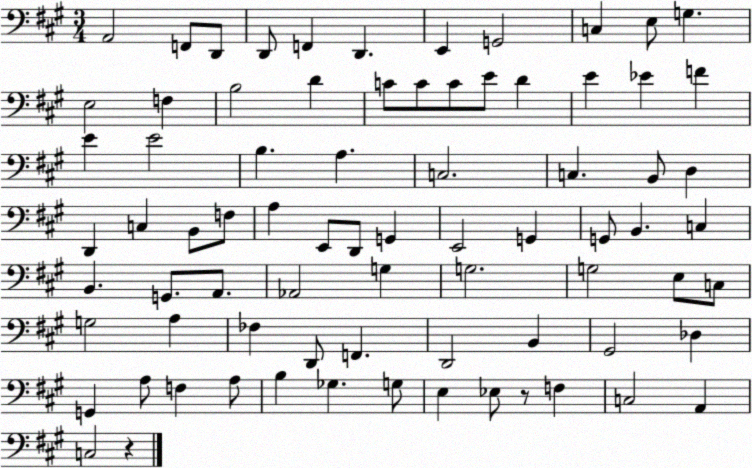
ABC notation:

X:1
T:
M:3/4
L:1/8
K:A clef=bass
A,,4 =F,, D,, | D,, =F,,2 D,,3 | E,,2 =G,,4 | =C,2 E, =G,3 |
E,4 =F,2 | B,4 D2 | =C =C =C E D2 | E2 _E2 =F2 |
E2 E4 | B,3 A,3 | =C,6 | =C,3 B,, D,2 |
D,,2 =C,2 B,, =F, | A,2 E,, D,, =G,,2 | E,,4 =G,,2 | =G,, B,,3 =C,2 |
B,,3 =G,,3/2 A,,3/2 | _A,,4 =G,2 | =G,6 | =G,4 E, =C, |
=G,4 A,2 | _F,2 D,, =F,,3 | D,,4 B,,2 | G,,4 _D,2 |
=G,,2 A, =F,2 A, | B,2 _G,3 =G, | E,2 _E, z =F,2 | =C,4 A,,2 |
=C,4 z2 |]